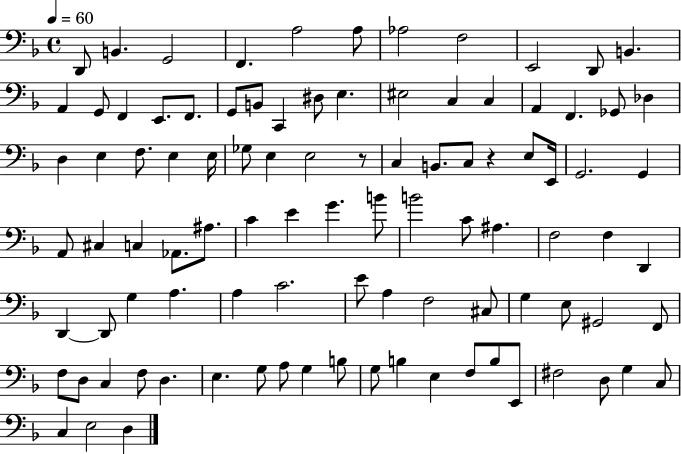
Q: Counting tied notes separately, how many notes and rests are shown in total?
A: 97